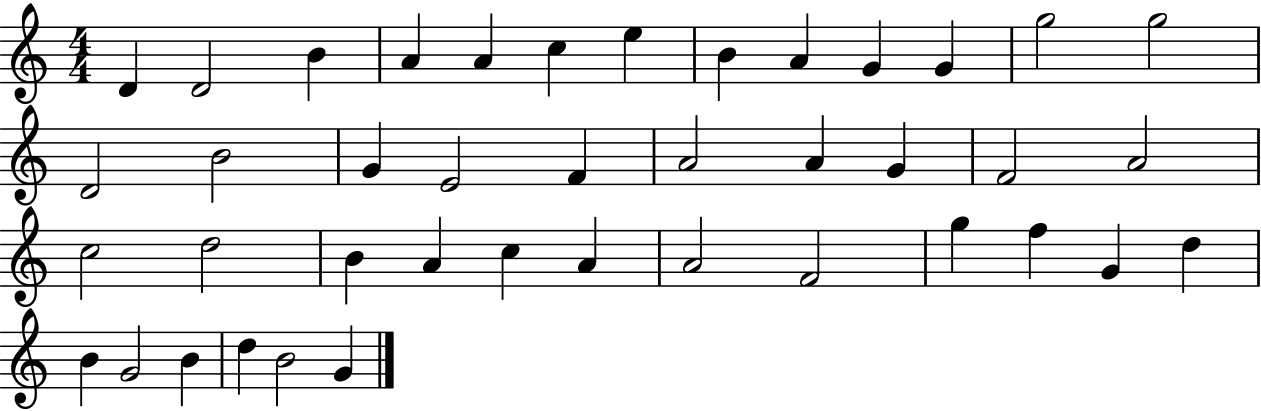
X:1
T:
M:4/4
L:1/8
K:C
D2 D4 B2 | A2 A2 c2 e2 | B2 A2 G2 G2 | g4 g4 |
D4 B4 | G2 E4 F2 | A4 A2 G2 | F4 A4 |
c4 d4 | B2 A2 c2 A2 | A4 F4 | g2 f2 G2 d2 |
B2 G4 B2 | d2 B4 G2 |]